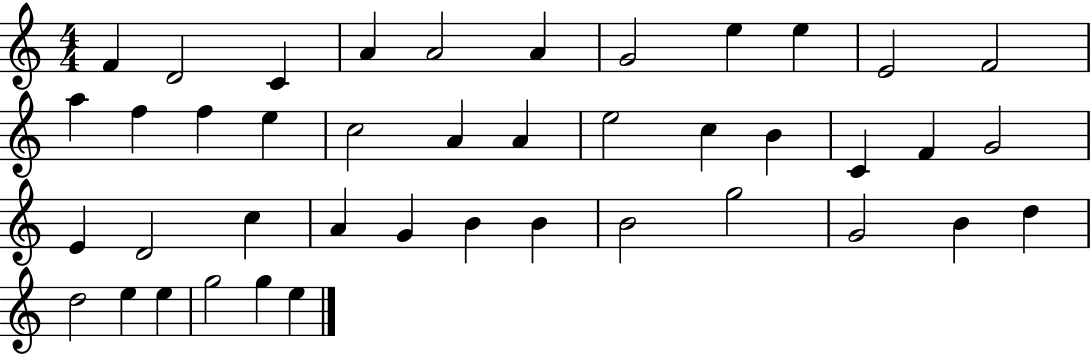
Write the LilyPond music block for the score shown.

{
  \clef treble
  \numericTimeSignature
  \time 4/4
  \key c \major
  f'4 d'2 c'4 | a'4 a'2 a'4 | g'2 e''4 e''4 | e'2 f'2 | \break a''4 f''4 f''4 e''4 | c''2 a'4 a'4 | e''2 c''4 b'4 | c'4 f'4 g'2 | \break e'4 d'2 c''4 | a'4 g'4 b'4 b'4 | b'2 g''2 | g'2 b'4 d''4 | \break d''2 e''4 e''4 | g''2 g''4 e''4 | \bar "|."
}